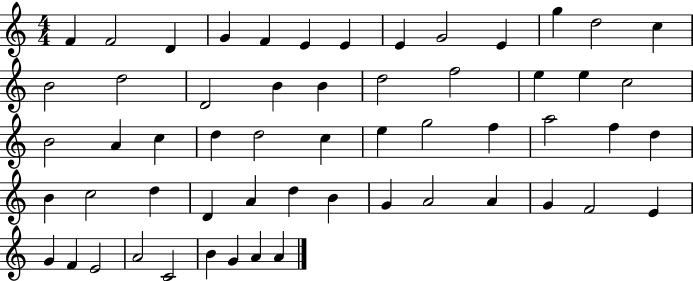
F4/q F4/h D4/q G4/q F4/q E4/q E4/q E4/q G4/h E4/q G5/q D5/h C5/q B4/h D5/h D4/h B4/q B4/q D5/h F5/h E5/q E5/q C5/h B4/h A4/q C5/q D5/q D5/h C5/q E5/q G5/h F5/q A5/h F5/q D5/q B4/q C5/h D5/q D4/q A4/q D5/q B4/q G4/q A4/h A4/q G4/q F4/h E4/q G4/q F4/q E4/h A4/h C4/h B4/q G4/q A4/q A4/q